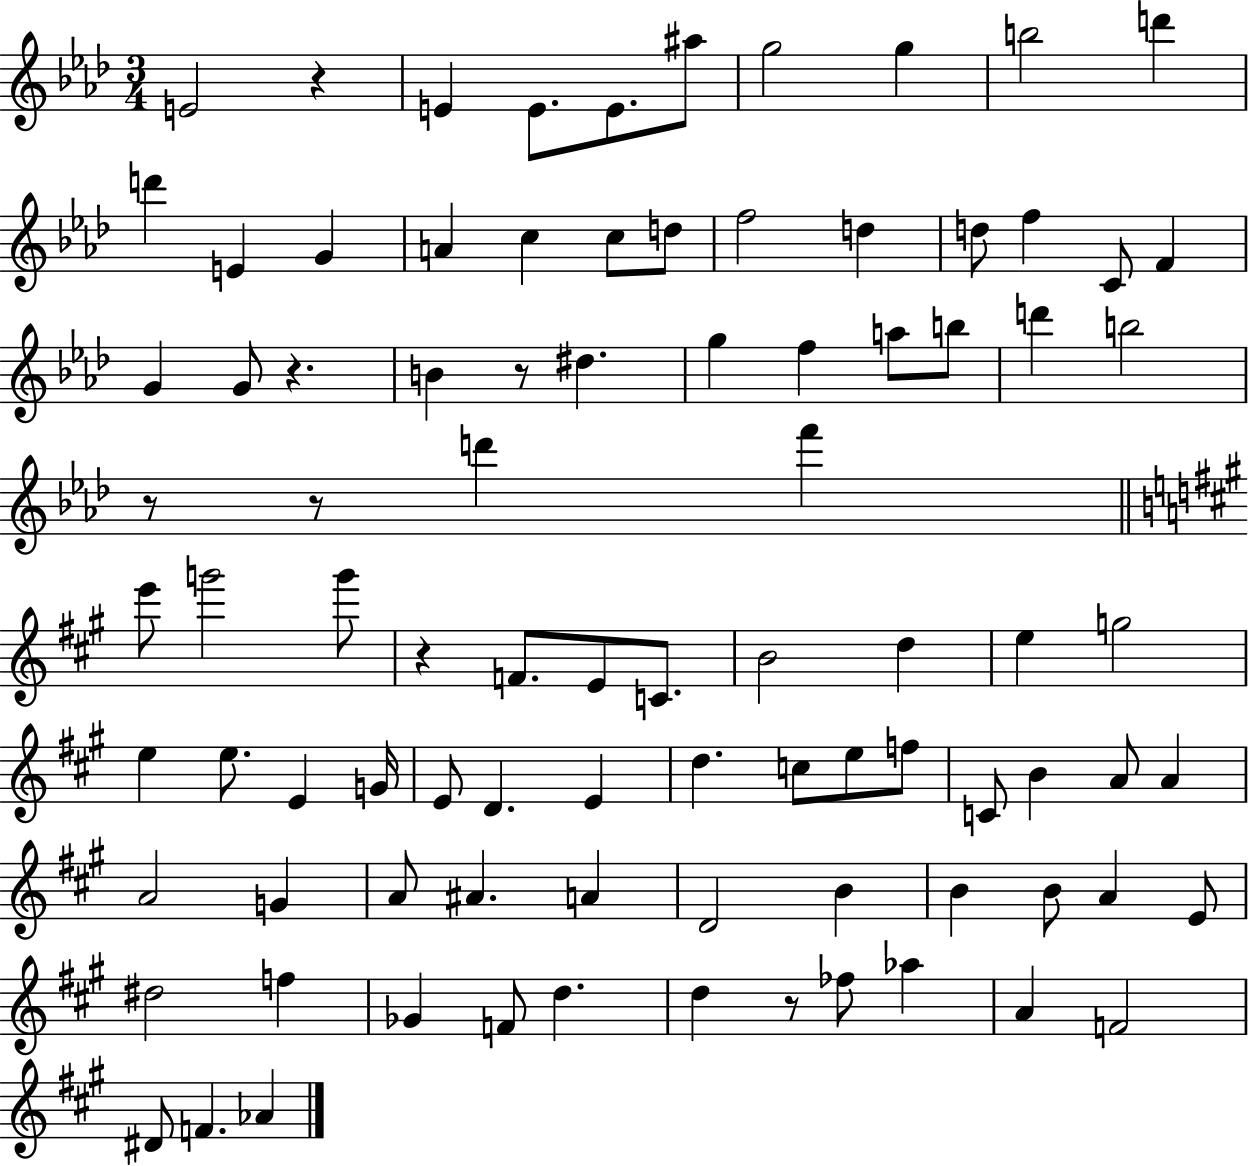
E4/h R/q E4/q E4/e. E4/e. A#5/e G5/h G5/q B5/h D6/q D6/q E4/q G4/q A4/q C5/q C5/e D5/e F5/h D5/q D5/e F5/q C4/e F4/q G4/q G4/e R/q. B4/q R/e D#5/q. G5/q F5/q A5/e B5/e D6/q B5/h R/e R/e D6/q F6/q E6/e G6/h G6/e R/q F4/e. E4/e C4/e. B4/h D5/q E5/q G5/h E5/q E5/e. E4/q G4/s E4/e D4/q. E4/q D5/q. C5/e E5/e F5/e C4/e B4/q A4/e A4/q A4/h G4/q A4/e A#4/q. A4/q D4/h B4/q B4/q B4/e A4/q E4/e D#5/h F5/q Gb4/q F4/e D5/q. D5/q R/e Fb5/e Ab5/q A4/q F4/h D#4/e F4/q. Ab4/q